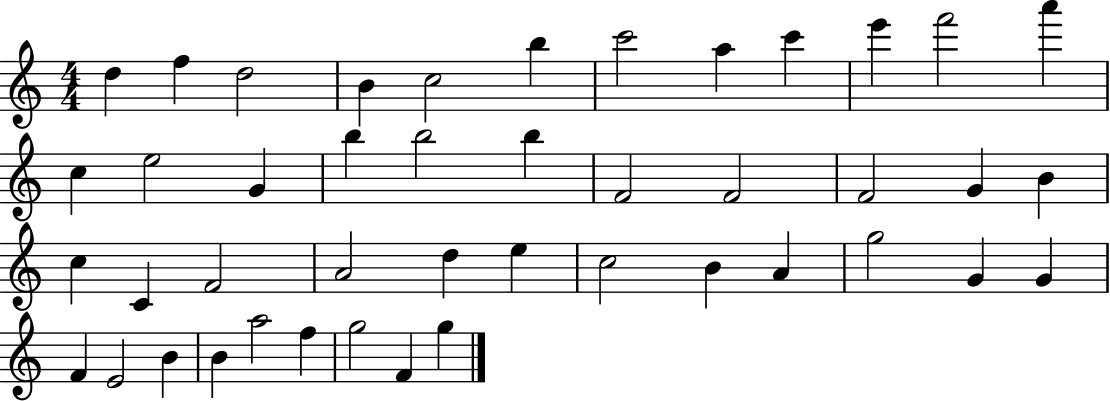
X:1
T:
M:4/4
L:1/8
K:C
d2 f2 d4 | B2 c4 b2 | c'4 a2 c'2 | e'2 f'4 a'2 |
c2 e4 G2 | b2 b4 b2 | F4 F4 | F4 G2 B2 |
c2 C2 F4 | A4 d2 e2 | c4 B2 A2 | g4 G2 G2 |
F2 E4 B2 | B2 a4 f2 | g4 F2 g2 |]